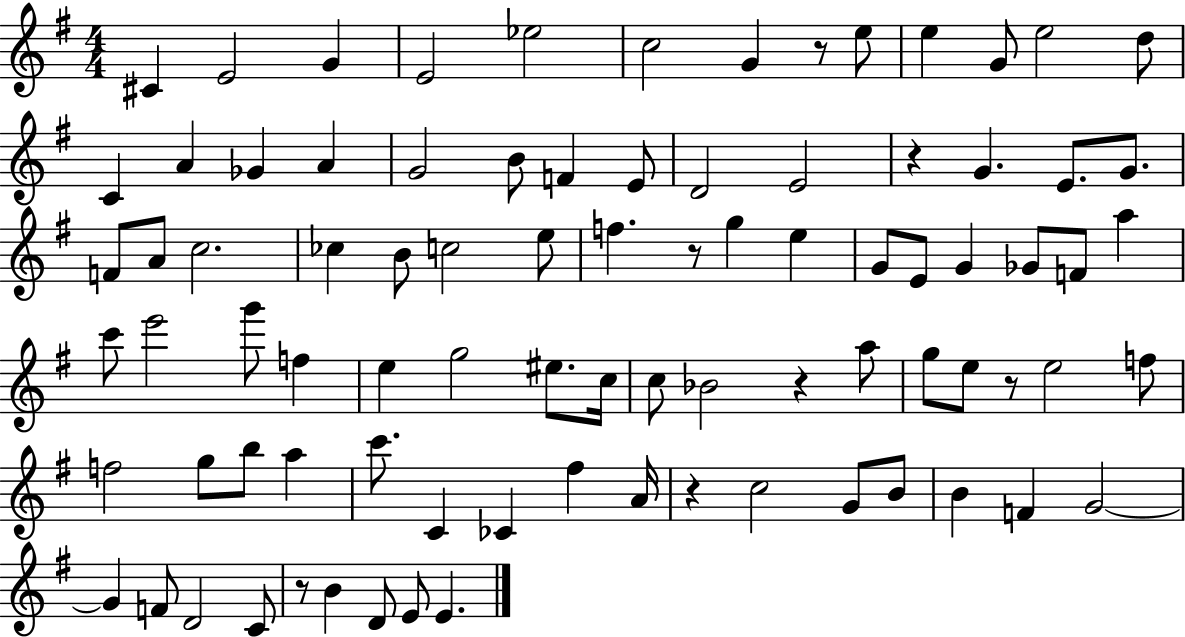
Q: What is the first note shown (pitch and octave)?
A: C#4